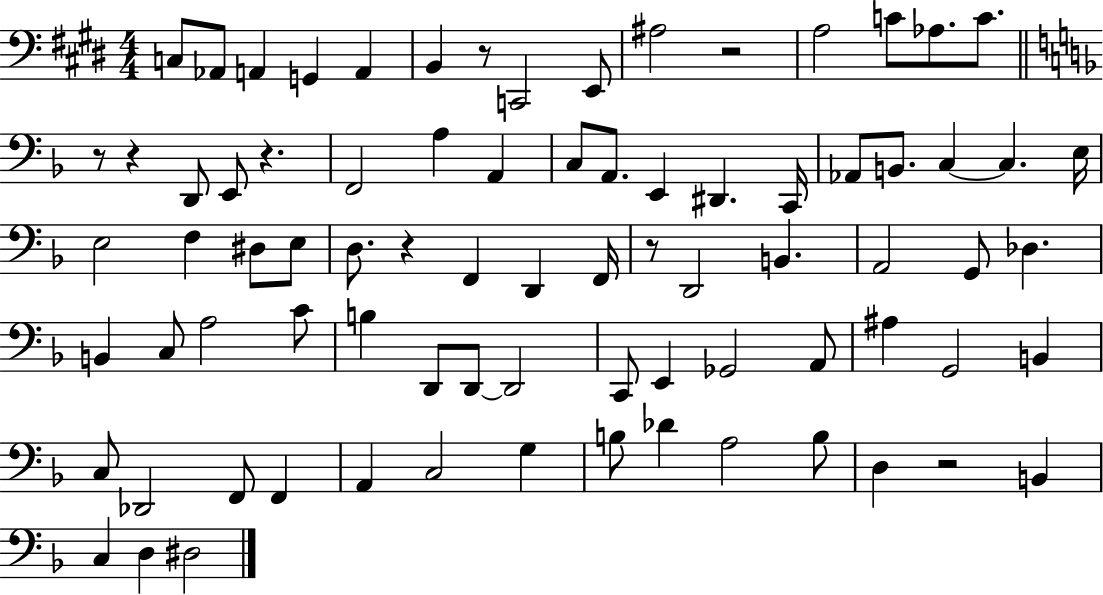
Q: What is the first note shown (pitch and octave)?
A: C3